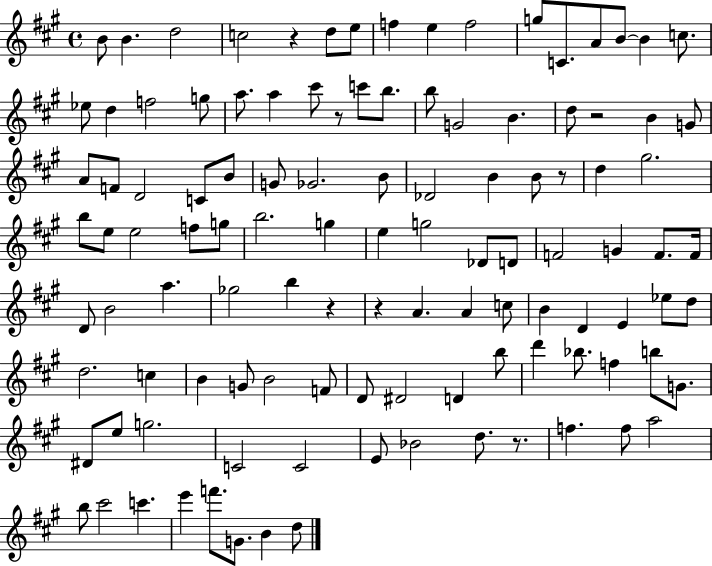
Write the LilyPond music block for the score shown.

{
  \clef treble
  \time 4/4
  \defaultTimeSignature
  \key a \major
  b'8 b'4. d''2 | c''2 r4 d''8 e''8 | f''4 e''4 f''2 | g''8 c'8. a'8 b'8~ b'4 c''8. | \break ees''8 d''4 f''2 g''8 | a''8. a''4 cis'''8 r8 c'''8 b''8. | b''8 g'2 b'4. | d''8 r2 b'4 g'8 | \break a'8 f'8 d'2 c'8 b'8 | g'8 ges'2. b'8 | des'2 b'4 b'8 r8 | d''4 gis''2. | \break b''8 e''8 e''2 f''8 g''8 | b''2. g''4 | e''4 g''2 des'8 d'8 | f'2 g'4 f'8. f'16 | \break d'8 b'2 a''4. | ges''2 b''4 r4 | r4 a'4. a'4 c''8 | b'4 d'4 e'4 ees''8 d''8 | \break d''2. c''4 | b'4 g'8 b'2 f'8 | d'8 dis'2 d'4 b''8 | d'''4 bes''8. f''4 b''8 g'8. | \break dis'8 e''8 g''2. | c'2 c'2 | e'8 bes'2 d''8. r8. | f''4. f''8 a''2 | \break b''8 cis'''2 c'''4. | e'''4 f'''8. g'8. b'4 d''8 | \bar "|."
}